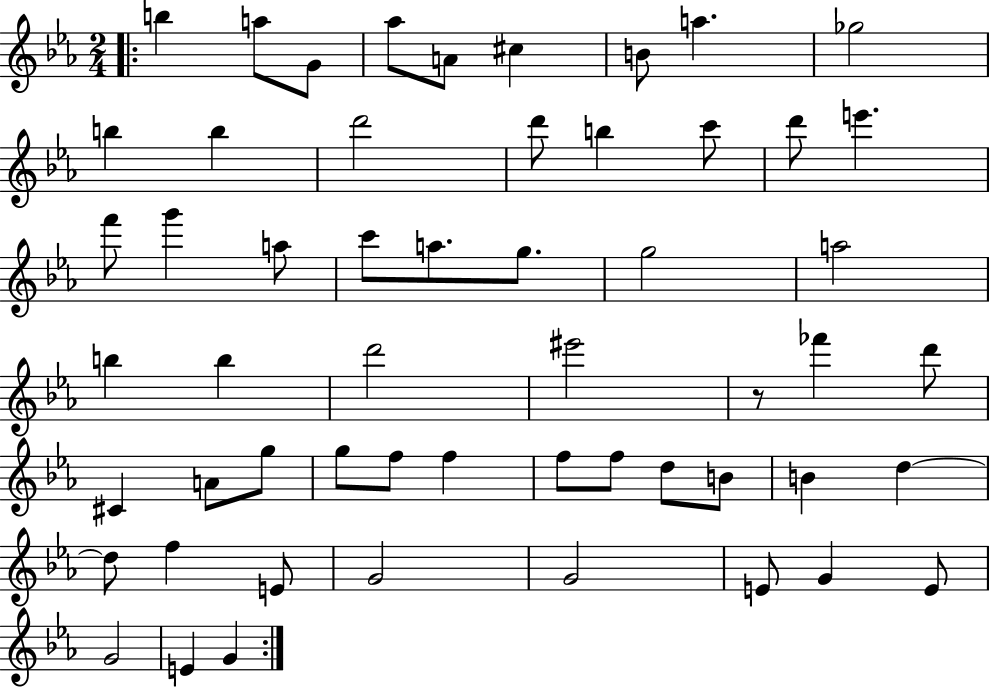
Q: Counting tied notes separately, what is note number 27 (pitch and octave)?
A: B5